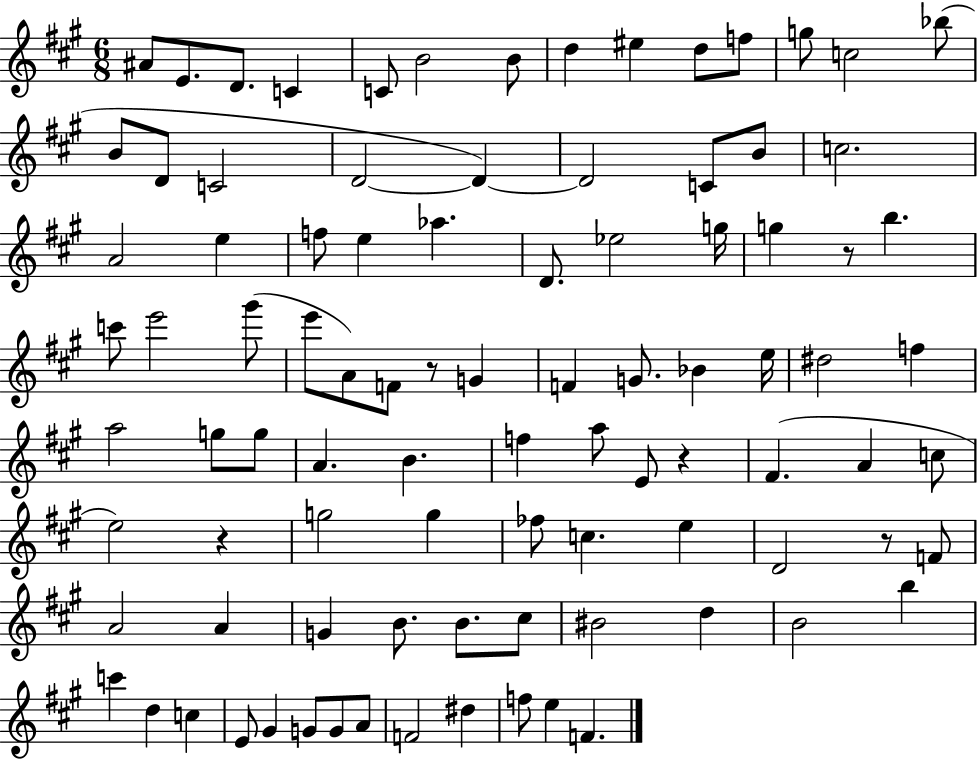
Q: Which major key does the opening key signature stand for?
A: A major